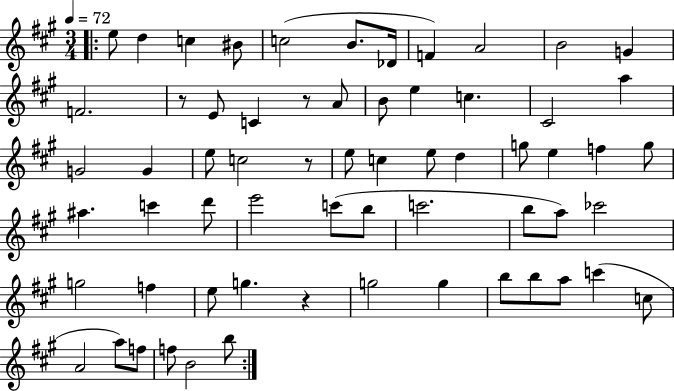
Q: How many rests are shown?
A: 4